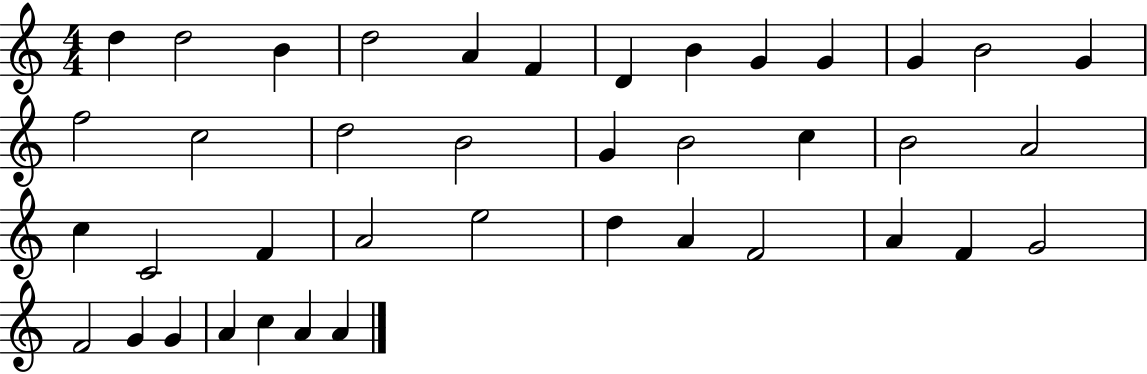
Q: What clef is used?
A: treble